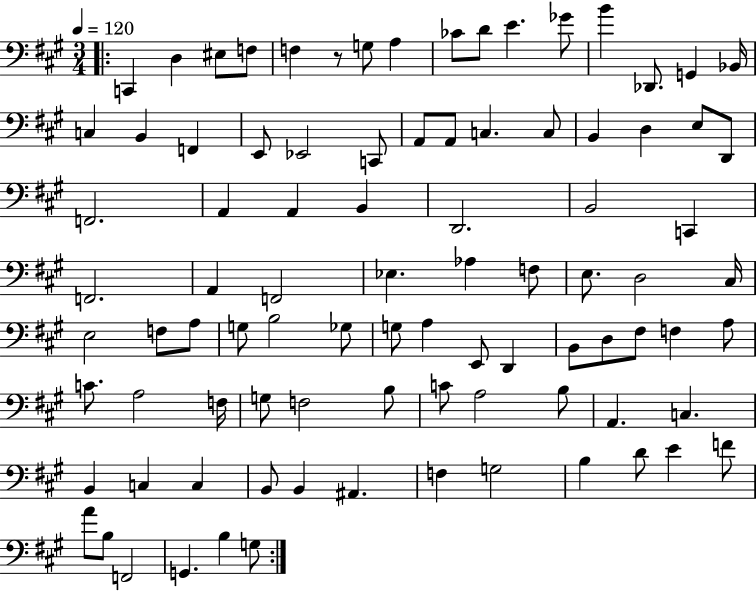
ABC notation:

X:1
T:
M:3/4
L:1/8
Q:1/4=120
K:A clef=bass
|: =C,,2 D,2 ^E, =F, | =F,2 z =G, A,2 | _C D E3 _G | B2 _D,,3/2 =G,,2 _B,,/2 |
=C,2 B,,2 =F,,2 | E,, _E,,4 =C,, | A,, A,, =C,3 =C, | B,,2 D,2 E, D,, |
=F,,6 | A,,2 A,,2 B,,2 | D,,6 | B,,4 =C,,2 |
=F,,6 | A,,2 =F,,4 | _E,3 _A,2 =F, | E,3/2 D,4 C,/2 |
E,4 =F, A, | =G, B,4 _G, | =G, A,2 E,, D,,2 | B,, D, F, =F,2 A, |
=C3/2 A,4 =F,/2 | =G, =F,4 B, | =C A,4 B, | A,,3 =C,3 |
B,,2 =C,2 =C,2 | B,, B,,2 ^A,,3 | =F,2 =G,4 | B,2 D E2 =F |
A B, =F,,4 | =G,,3 B,2 =G, :|